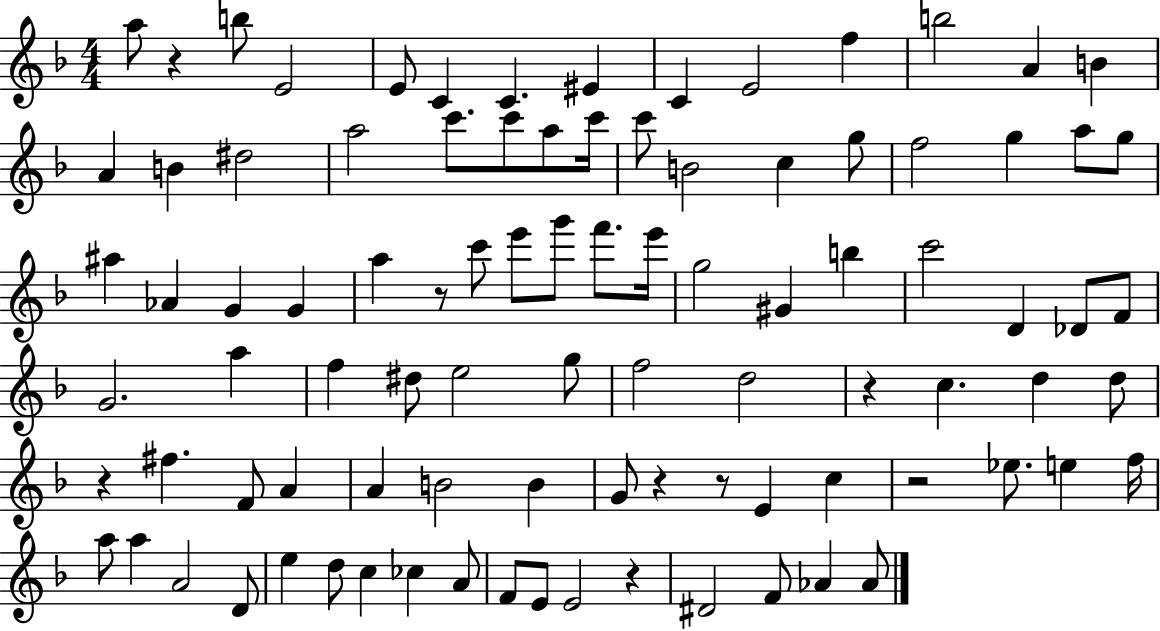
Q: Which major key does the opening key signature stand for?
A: F major